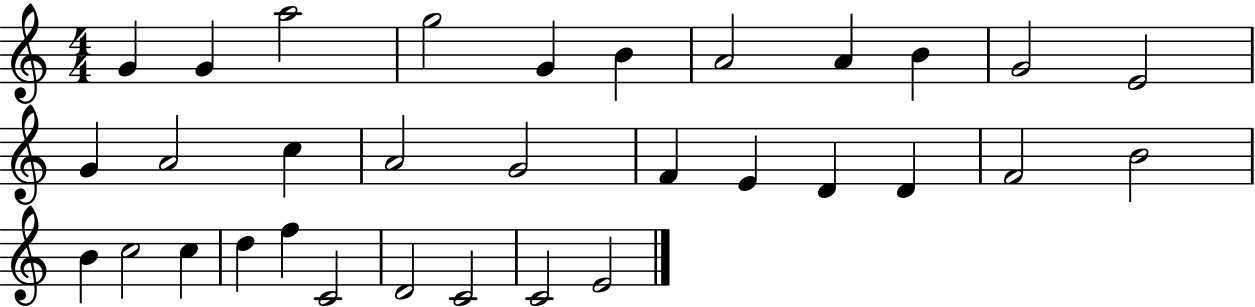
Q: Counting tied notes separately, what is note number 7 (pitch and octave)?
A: A4